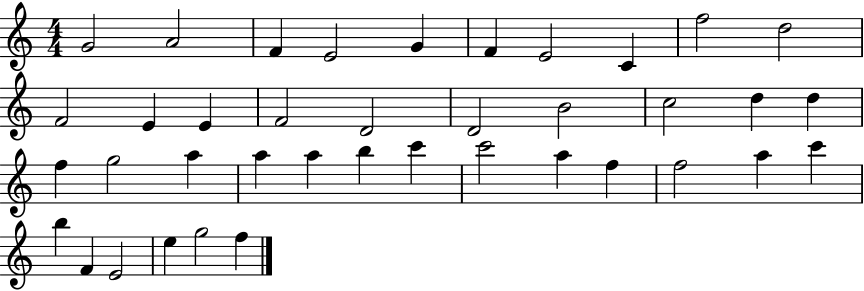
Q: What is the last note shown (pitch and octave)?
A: F5